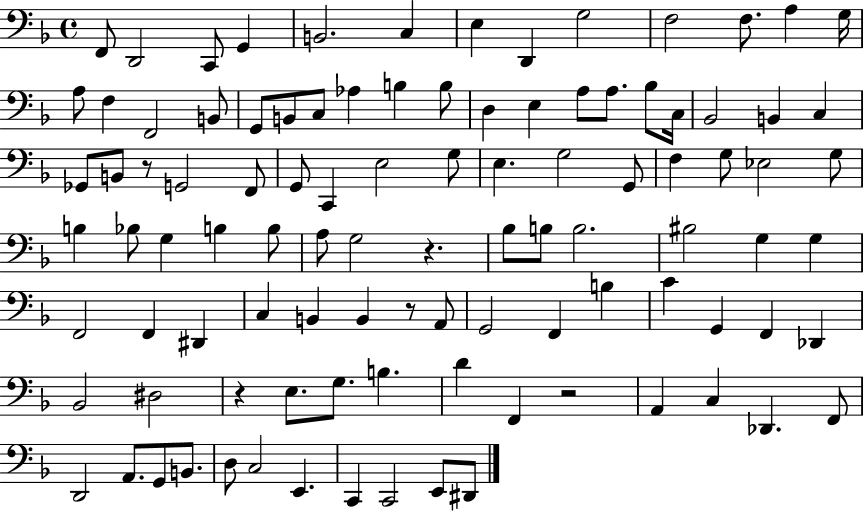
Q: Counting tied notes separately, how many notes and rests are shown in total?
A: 101